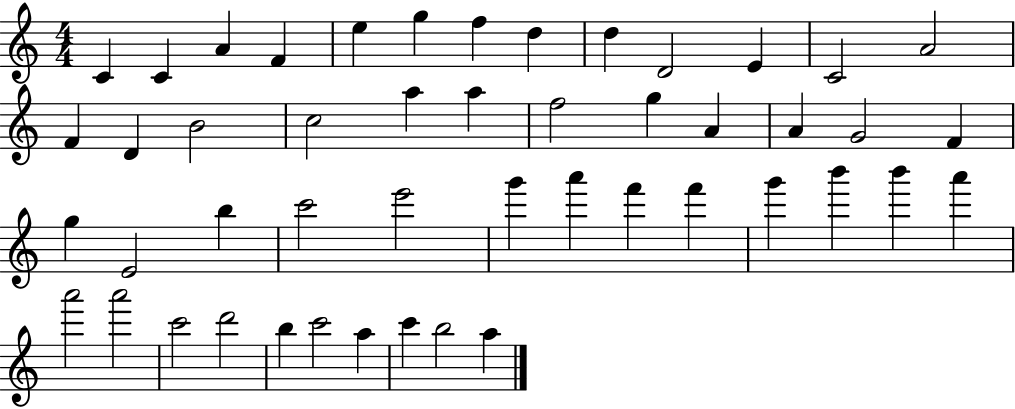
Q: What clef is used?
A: treble